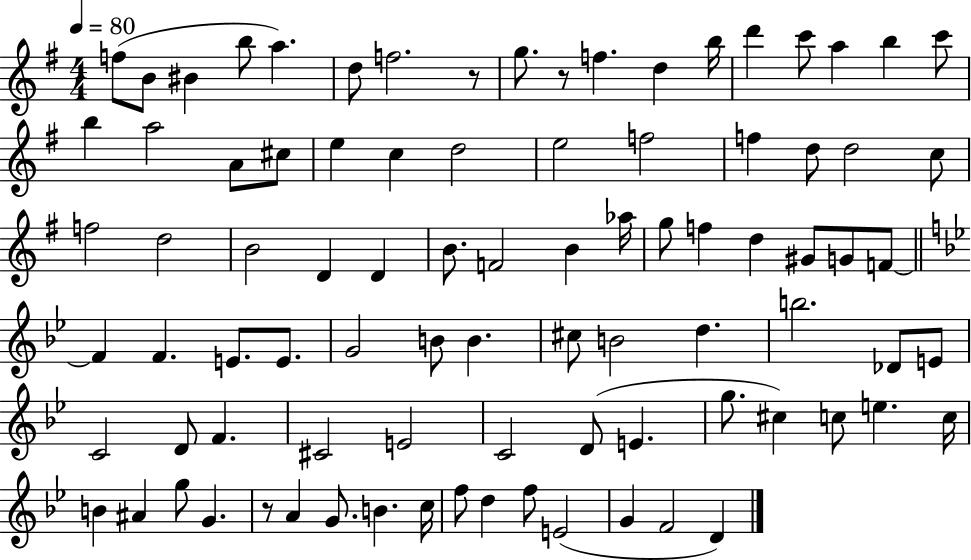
X:1
T:
M:4/4
L:1/8
Q:1/4=80
K:G
(=f B ^B2 =b a3) | d =f6 z | g3/2 z =f3 d2 b/2 | d'2 c' a2 b2 c' |
b2 a4 A ^c | e2 c2 d4 | e4 =f4 | =f2 d d4 c |
=f4 d4 | B4 D2 D2 | B3/2 =F4 B2 _a/2 | g =f2 d2 ^G =G =F- ||
K:Bb
F2 F3 =E3/2 =E3/2 | G4 =B =B3 | ^c =B4 d3 | =b6 _D =E |
C4 D F3 | ^C4 =E4 | C4 (D =E3 | g3/2 ^c2) =c =e3 =c/2 |
=B2 ^A2 g G3 | z A2 G3/2 =B3 c/2 | f d2 f (=E4 | G2 F4 D2) |]